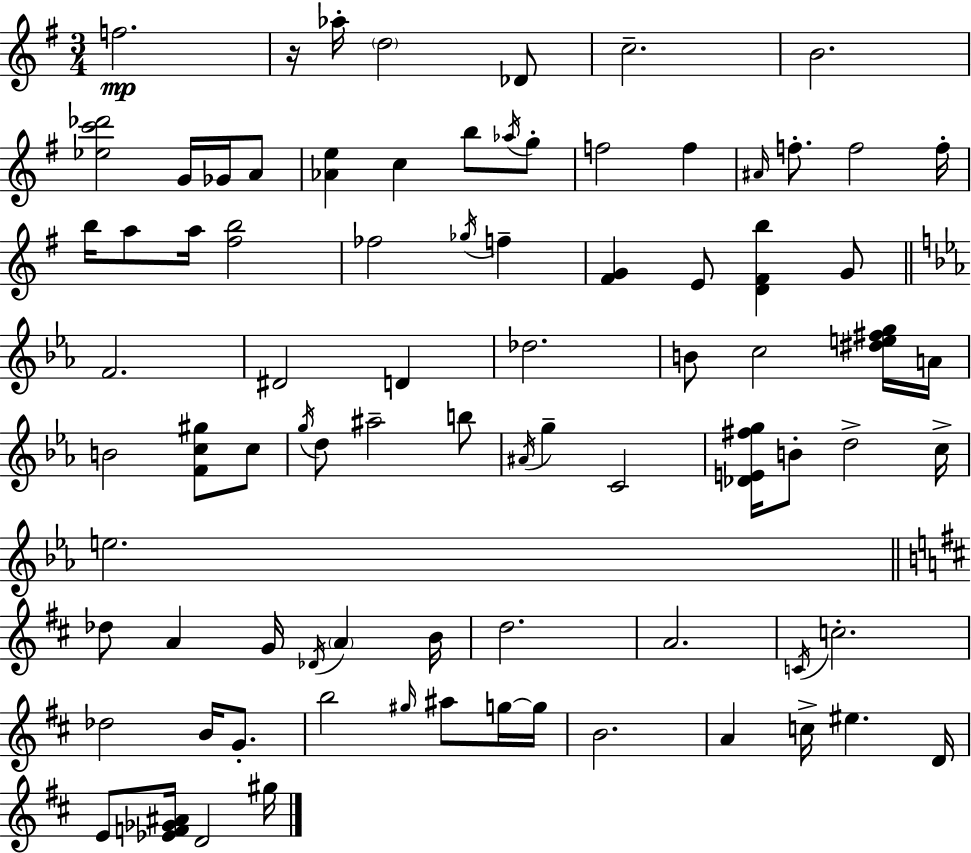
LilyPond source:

{
  \clef treble
  \numericTimeSignature
  \time 3/4
  \key e \minor
  f''2.\mp | r16 aes''16-. \parenthesize d''2 des'8 | c''2.-- | b'2. | \break <ees'' c''' des'''>2 g'16 ges'16 a'8 | <aes' e''>4 c''4 b''8 \acciaccatura { aes''16 } g''8-. | f''2 f''4 | \grace { ais'16 } f''8.-. f''2 f''16-. | \break b''16 a''8 a''16 <fis'' b''>2 | fes''2 \acciaccatura { ges''16 } f''4-- | <fis' g'>4 e'8 <d' fis' b''>4 g'8 | \bar "||" \break \key ees \major f'2. | dis'2 d'4 | des''2. | b'8 c''2 <dis'' e'' fis'' g''>16 a'16 | \break b'2 <f' c'' gis''>8 c''8 | \acciaccatura { g''16 } d''8 ais''2-- b''8 | \acciaccatura { ais'16 } g''4-- c'2 | <des' e' fis'' g''>16 b'8-. d''2-> c''16-> | \break e''2. | \bar "||" \break \key b \minor des''8 a'4 g'16 \acciaccatura { des'16 } \parenthesize a'4 b'16 | d''2. | a'2. | \acciaccatura { c'16 } c''2.-. | \break des''2 b'16 g'8.-. | b''2 \grace { gis''16 } ais''8 g''16~ g''16 | b'2. | a'4 c''16-> eis''4. d'16 | \break e'8 <ees' f' ges' ais'>16 d'2 gis''16 | \bar "|."
}